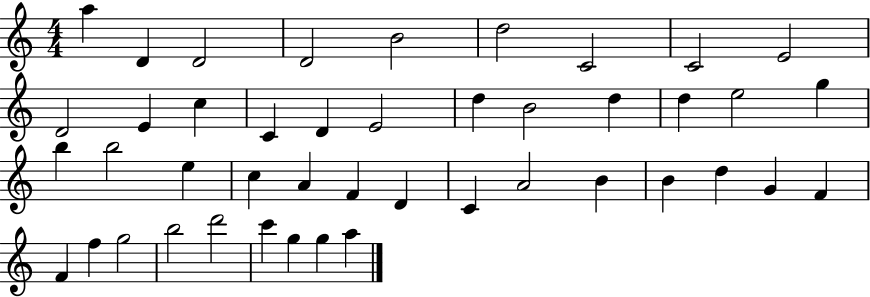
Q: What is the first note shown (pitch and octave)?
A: A5